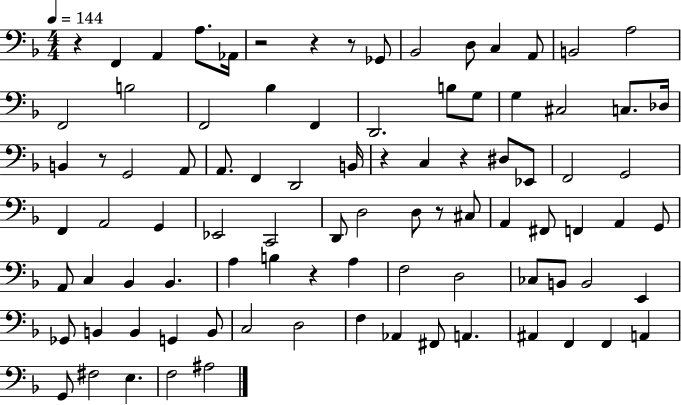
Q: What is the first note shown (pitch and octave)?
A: F2